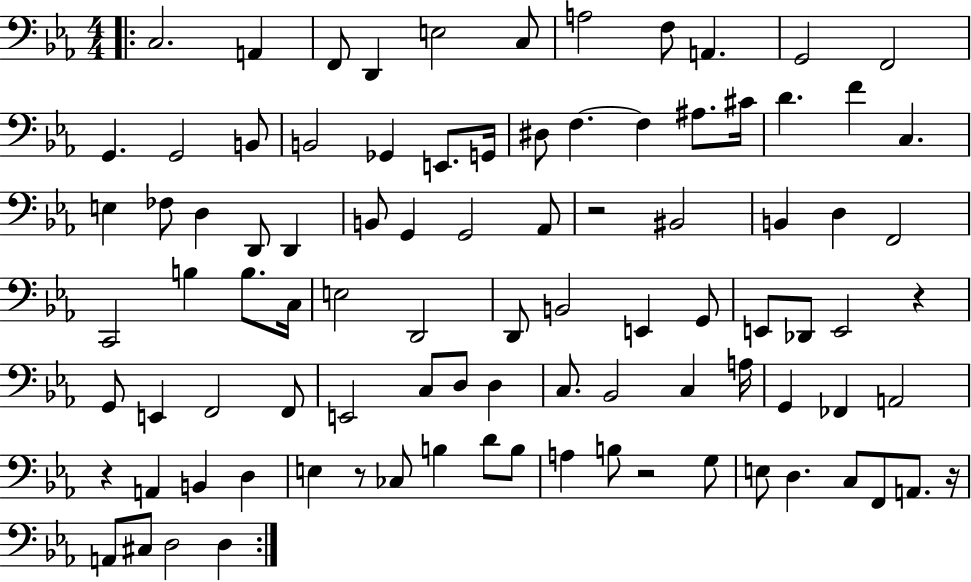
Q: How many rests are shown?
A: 6